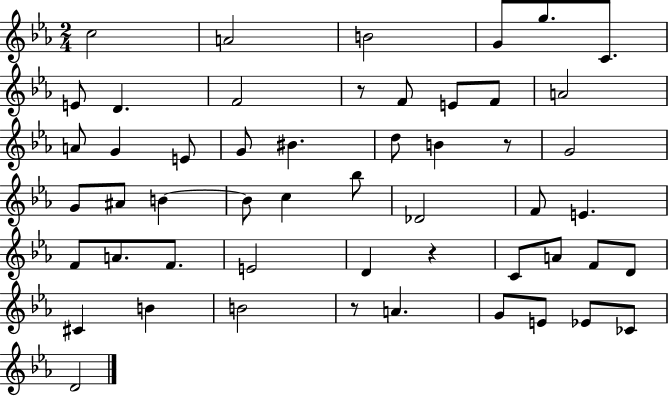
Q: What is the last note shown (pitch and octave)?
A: D4